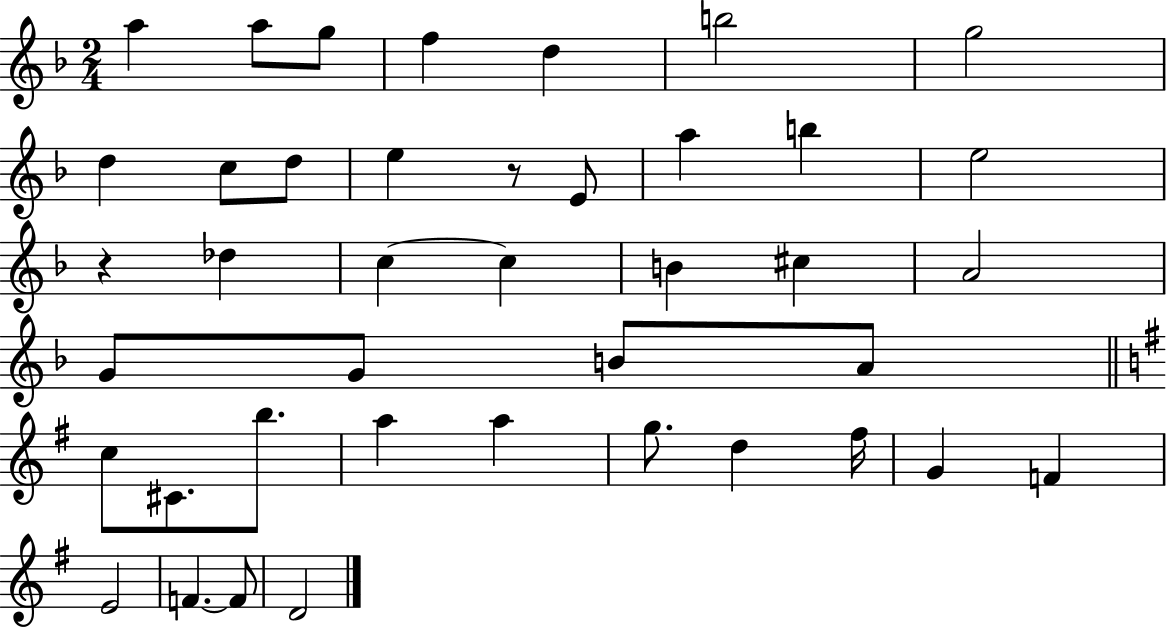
A5/q A5/e G5/e F5/q D5/q B5/h G5/h D5/q C5/e D5/e E5/q R/e E4/e A5/q B5/q E5/h R/q Db5/q C5/q C5/q B4/q C#5/q A4/h G4/e G4/e B4/e A4/e C5/e C#4/e. B5/e. A5/q A5/q G5/e. D5/q F#5/s G4/q F4/q E4/h F4/q. F4/e D4/h